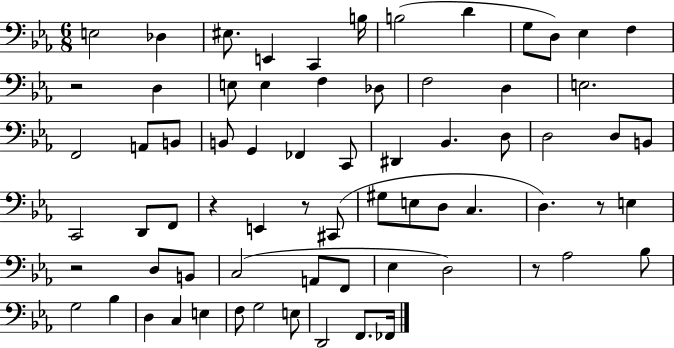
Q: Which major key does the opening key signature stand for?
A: Eb major